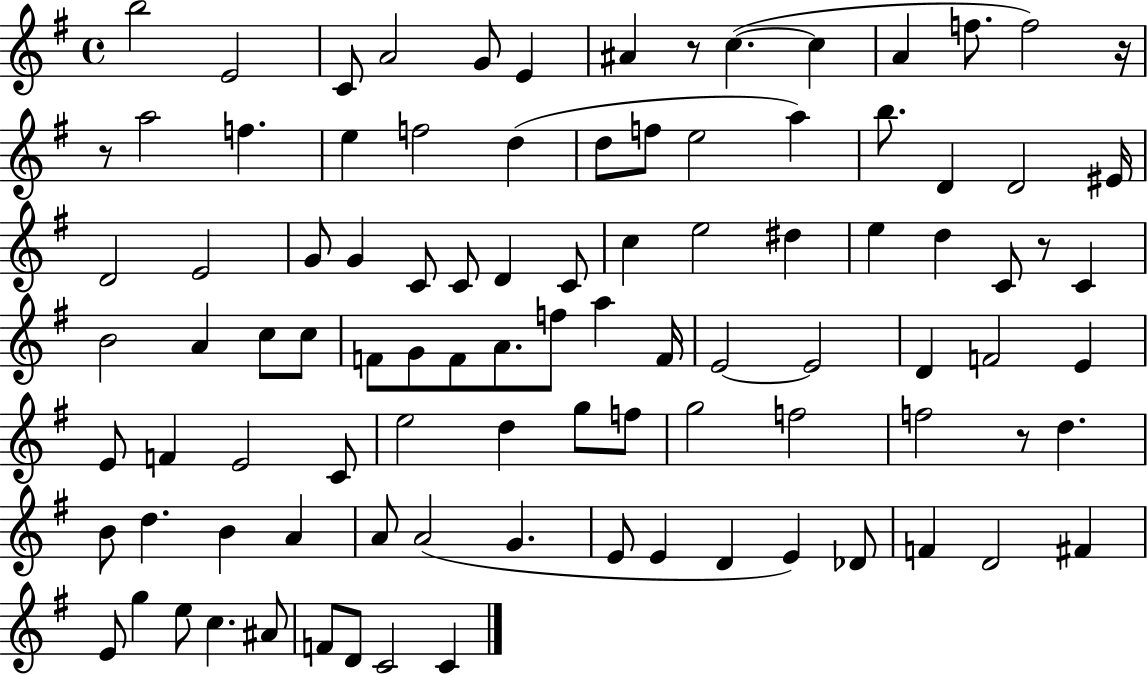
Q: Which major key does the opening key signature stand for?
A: G major